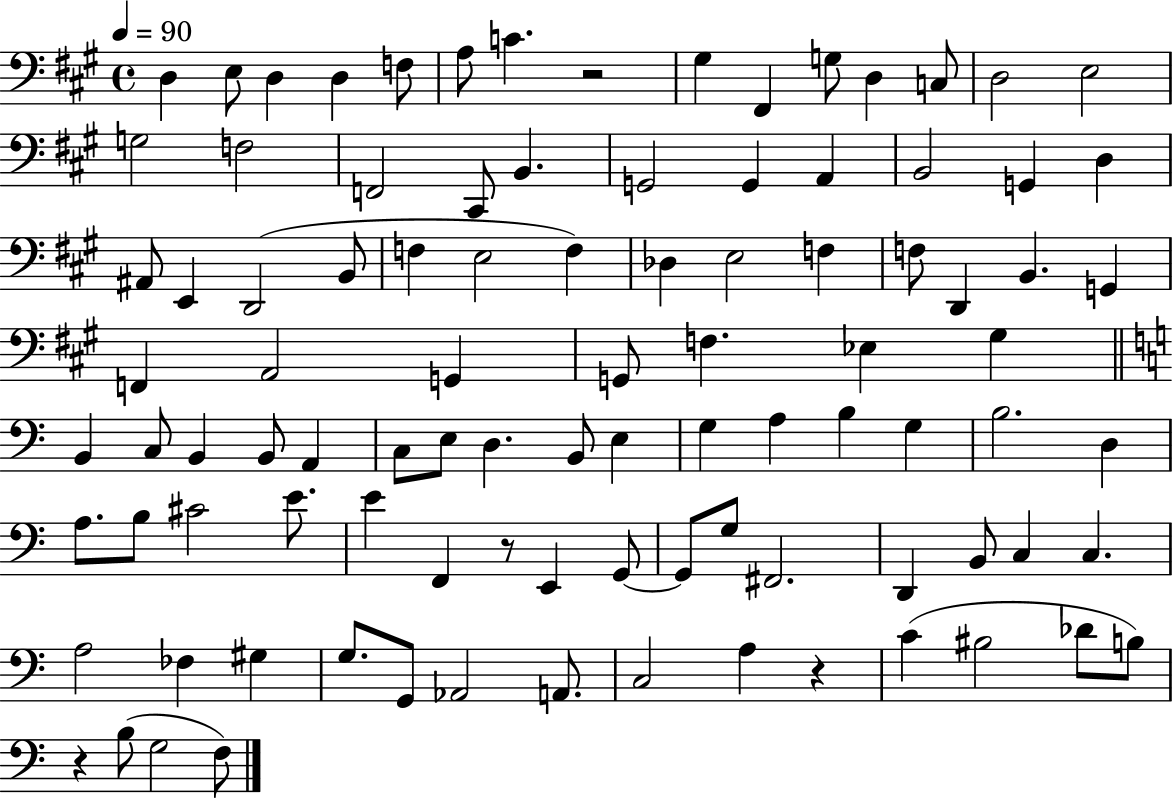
{
  \clef bass
  \time 4/4
  \defaultTimeSignature
  \key a \major
  \tempo 4 = 90
  d4 e8 d4 d4 f8 | a8 c'4. r2 | gis4 fis,4 g8 d4 c8 | d2 e2 | \break g2 f2 | f,2 cis,8 b,4. | g,2 g,4 a,4 | b,2 g,4 d4 | \break ais,8 e,4 d,2( b,8 | f4 e2 f4) | des4 e2 f4 | f8 d,4 b,4. g,4 | \break f,4 a,2 g,4 | g,8 f4. ees4 gis4 | \bar "||" \break \key c \major b,4 c8 b,4 b,8 a,4 | c8 e8 d4. b,8 e4 | g4 a4 b4 g4 | b2. d4 | \break a8. b8 cis'2 e'8. | e'4 f,4 r8 e,4 g,8~ | g,8 g8 fis,2. | d,4 b,8 c4 c4. | \break a2 fes4 gis4 | g8. g,8 aes,2 a,8. | c2 a4 r4 | c'4( bis2 des'8 b8) | \break r4 b8( g2 f8) | \bar "|."
}